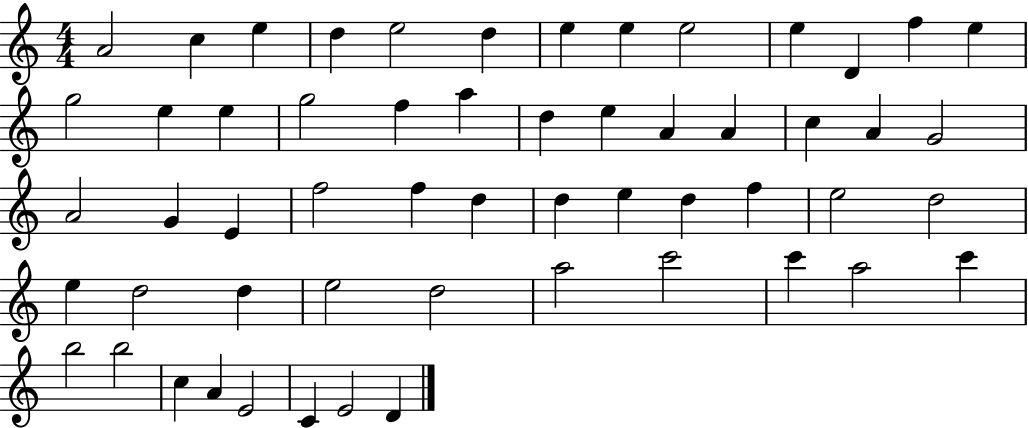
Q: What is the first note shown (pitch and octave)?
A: A4